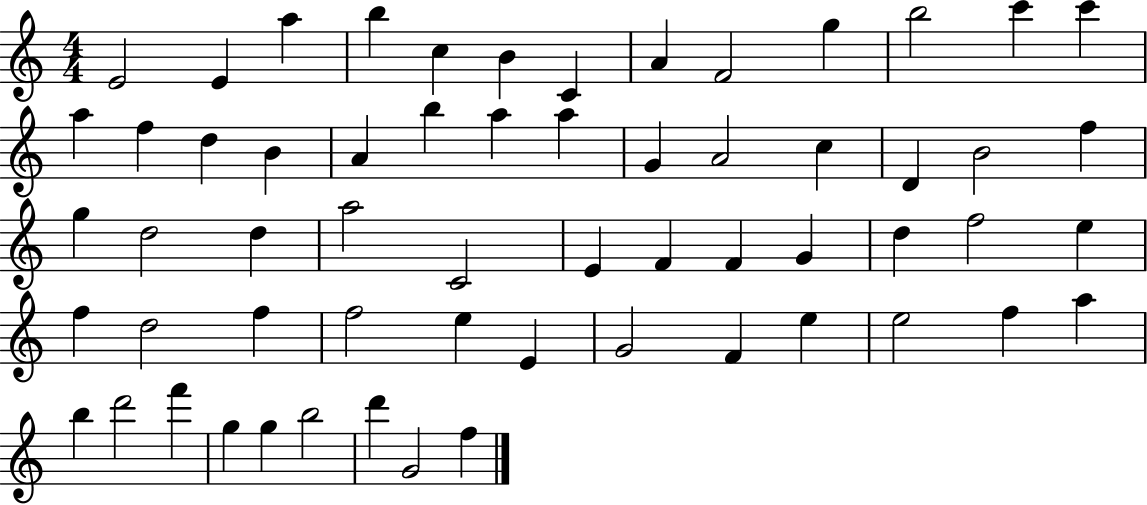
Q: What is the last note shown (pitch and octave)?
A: F5